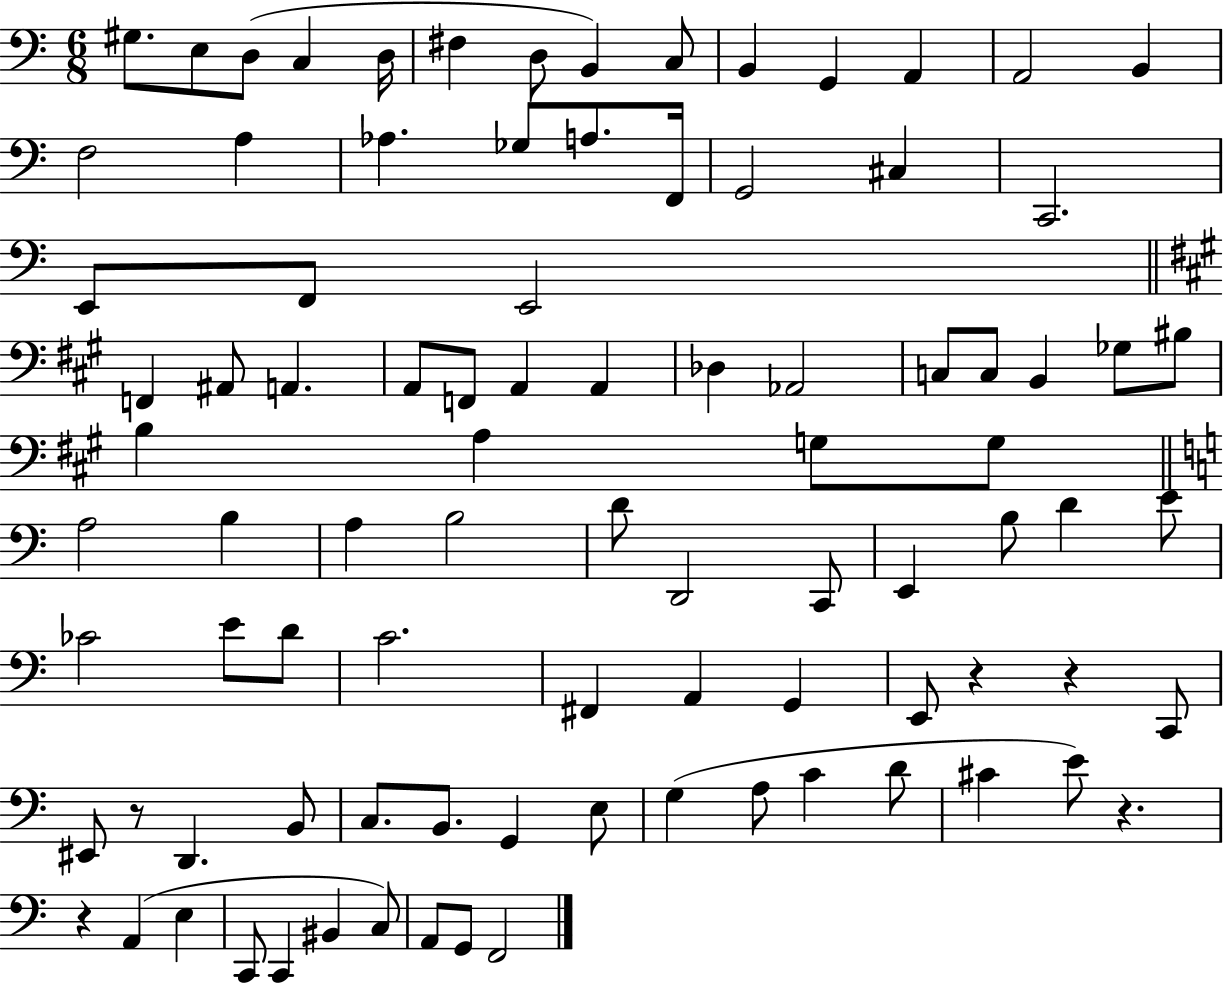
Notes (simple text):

G#3/e. E3/e D3/e C3/q D3/s F#3/q D3/e B2/q C3/e B2/q G2/q A2/q A2/h B2/q F3/h A3/q Ab3/q. Gb3/e A3/e. F2/s G2/h C#3/q C2/h. E2/e F2/e E2/h F2/q A#2/e A2/q. A2/e F2/e A2/q A2/q Db3/q Ab2/h C3/e C3/e B2/q Gb3/e B#3/e B3/q A3/q G3/e G3/e A3/h B3/q A3/q B3/h D4/e D2/h C2/e E2/q B3/e D4/q E4/e Cb4/h E4/e D4/e C4/h. F#2/q A2/q G2/q E2/e R/q R/q C2/e E#2/e R/e D2/q. B2/e C3/e. B2/e. G2/q E3/e G3/q A3/e C4/q D4/e C#4/q E4/e R/q. R/q A2/q E3/q C2/e C2/q B#2/q C3/e A2/e G2/e F2/h